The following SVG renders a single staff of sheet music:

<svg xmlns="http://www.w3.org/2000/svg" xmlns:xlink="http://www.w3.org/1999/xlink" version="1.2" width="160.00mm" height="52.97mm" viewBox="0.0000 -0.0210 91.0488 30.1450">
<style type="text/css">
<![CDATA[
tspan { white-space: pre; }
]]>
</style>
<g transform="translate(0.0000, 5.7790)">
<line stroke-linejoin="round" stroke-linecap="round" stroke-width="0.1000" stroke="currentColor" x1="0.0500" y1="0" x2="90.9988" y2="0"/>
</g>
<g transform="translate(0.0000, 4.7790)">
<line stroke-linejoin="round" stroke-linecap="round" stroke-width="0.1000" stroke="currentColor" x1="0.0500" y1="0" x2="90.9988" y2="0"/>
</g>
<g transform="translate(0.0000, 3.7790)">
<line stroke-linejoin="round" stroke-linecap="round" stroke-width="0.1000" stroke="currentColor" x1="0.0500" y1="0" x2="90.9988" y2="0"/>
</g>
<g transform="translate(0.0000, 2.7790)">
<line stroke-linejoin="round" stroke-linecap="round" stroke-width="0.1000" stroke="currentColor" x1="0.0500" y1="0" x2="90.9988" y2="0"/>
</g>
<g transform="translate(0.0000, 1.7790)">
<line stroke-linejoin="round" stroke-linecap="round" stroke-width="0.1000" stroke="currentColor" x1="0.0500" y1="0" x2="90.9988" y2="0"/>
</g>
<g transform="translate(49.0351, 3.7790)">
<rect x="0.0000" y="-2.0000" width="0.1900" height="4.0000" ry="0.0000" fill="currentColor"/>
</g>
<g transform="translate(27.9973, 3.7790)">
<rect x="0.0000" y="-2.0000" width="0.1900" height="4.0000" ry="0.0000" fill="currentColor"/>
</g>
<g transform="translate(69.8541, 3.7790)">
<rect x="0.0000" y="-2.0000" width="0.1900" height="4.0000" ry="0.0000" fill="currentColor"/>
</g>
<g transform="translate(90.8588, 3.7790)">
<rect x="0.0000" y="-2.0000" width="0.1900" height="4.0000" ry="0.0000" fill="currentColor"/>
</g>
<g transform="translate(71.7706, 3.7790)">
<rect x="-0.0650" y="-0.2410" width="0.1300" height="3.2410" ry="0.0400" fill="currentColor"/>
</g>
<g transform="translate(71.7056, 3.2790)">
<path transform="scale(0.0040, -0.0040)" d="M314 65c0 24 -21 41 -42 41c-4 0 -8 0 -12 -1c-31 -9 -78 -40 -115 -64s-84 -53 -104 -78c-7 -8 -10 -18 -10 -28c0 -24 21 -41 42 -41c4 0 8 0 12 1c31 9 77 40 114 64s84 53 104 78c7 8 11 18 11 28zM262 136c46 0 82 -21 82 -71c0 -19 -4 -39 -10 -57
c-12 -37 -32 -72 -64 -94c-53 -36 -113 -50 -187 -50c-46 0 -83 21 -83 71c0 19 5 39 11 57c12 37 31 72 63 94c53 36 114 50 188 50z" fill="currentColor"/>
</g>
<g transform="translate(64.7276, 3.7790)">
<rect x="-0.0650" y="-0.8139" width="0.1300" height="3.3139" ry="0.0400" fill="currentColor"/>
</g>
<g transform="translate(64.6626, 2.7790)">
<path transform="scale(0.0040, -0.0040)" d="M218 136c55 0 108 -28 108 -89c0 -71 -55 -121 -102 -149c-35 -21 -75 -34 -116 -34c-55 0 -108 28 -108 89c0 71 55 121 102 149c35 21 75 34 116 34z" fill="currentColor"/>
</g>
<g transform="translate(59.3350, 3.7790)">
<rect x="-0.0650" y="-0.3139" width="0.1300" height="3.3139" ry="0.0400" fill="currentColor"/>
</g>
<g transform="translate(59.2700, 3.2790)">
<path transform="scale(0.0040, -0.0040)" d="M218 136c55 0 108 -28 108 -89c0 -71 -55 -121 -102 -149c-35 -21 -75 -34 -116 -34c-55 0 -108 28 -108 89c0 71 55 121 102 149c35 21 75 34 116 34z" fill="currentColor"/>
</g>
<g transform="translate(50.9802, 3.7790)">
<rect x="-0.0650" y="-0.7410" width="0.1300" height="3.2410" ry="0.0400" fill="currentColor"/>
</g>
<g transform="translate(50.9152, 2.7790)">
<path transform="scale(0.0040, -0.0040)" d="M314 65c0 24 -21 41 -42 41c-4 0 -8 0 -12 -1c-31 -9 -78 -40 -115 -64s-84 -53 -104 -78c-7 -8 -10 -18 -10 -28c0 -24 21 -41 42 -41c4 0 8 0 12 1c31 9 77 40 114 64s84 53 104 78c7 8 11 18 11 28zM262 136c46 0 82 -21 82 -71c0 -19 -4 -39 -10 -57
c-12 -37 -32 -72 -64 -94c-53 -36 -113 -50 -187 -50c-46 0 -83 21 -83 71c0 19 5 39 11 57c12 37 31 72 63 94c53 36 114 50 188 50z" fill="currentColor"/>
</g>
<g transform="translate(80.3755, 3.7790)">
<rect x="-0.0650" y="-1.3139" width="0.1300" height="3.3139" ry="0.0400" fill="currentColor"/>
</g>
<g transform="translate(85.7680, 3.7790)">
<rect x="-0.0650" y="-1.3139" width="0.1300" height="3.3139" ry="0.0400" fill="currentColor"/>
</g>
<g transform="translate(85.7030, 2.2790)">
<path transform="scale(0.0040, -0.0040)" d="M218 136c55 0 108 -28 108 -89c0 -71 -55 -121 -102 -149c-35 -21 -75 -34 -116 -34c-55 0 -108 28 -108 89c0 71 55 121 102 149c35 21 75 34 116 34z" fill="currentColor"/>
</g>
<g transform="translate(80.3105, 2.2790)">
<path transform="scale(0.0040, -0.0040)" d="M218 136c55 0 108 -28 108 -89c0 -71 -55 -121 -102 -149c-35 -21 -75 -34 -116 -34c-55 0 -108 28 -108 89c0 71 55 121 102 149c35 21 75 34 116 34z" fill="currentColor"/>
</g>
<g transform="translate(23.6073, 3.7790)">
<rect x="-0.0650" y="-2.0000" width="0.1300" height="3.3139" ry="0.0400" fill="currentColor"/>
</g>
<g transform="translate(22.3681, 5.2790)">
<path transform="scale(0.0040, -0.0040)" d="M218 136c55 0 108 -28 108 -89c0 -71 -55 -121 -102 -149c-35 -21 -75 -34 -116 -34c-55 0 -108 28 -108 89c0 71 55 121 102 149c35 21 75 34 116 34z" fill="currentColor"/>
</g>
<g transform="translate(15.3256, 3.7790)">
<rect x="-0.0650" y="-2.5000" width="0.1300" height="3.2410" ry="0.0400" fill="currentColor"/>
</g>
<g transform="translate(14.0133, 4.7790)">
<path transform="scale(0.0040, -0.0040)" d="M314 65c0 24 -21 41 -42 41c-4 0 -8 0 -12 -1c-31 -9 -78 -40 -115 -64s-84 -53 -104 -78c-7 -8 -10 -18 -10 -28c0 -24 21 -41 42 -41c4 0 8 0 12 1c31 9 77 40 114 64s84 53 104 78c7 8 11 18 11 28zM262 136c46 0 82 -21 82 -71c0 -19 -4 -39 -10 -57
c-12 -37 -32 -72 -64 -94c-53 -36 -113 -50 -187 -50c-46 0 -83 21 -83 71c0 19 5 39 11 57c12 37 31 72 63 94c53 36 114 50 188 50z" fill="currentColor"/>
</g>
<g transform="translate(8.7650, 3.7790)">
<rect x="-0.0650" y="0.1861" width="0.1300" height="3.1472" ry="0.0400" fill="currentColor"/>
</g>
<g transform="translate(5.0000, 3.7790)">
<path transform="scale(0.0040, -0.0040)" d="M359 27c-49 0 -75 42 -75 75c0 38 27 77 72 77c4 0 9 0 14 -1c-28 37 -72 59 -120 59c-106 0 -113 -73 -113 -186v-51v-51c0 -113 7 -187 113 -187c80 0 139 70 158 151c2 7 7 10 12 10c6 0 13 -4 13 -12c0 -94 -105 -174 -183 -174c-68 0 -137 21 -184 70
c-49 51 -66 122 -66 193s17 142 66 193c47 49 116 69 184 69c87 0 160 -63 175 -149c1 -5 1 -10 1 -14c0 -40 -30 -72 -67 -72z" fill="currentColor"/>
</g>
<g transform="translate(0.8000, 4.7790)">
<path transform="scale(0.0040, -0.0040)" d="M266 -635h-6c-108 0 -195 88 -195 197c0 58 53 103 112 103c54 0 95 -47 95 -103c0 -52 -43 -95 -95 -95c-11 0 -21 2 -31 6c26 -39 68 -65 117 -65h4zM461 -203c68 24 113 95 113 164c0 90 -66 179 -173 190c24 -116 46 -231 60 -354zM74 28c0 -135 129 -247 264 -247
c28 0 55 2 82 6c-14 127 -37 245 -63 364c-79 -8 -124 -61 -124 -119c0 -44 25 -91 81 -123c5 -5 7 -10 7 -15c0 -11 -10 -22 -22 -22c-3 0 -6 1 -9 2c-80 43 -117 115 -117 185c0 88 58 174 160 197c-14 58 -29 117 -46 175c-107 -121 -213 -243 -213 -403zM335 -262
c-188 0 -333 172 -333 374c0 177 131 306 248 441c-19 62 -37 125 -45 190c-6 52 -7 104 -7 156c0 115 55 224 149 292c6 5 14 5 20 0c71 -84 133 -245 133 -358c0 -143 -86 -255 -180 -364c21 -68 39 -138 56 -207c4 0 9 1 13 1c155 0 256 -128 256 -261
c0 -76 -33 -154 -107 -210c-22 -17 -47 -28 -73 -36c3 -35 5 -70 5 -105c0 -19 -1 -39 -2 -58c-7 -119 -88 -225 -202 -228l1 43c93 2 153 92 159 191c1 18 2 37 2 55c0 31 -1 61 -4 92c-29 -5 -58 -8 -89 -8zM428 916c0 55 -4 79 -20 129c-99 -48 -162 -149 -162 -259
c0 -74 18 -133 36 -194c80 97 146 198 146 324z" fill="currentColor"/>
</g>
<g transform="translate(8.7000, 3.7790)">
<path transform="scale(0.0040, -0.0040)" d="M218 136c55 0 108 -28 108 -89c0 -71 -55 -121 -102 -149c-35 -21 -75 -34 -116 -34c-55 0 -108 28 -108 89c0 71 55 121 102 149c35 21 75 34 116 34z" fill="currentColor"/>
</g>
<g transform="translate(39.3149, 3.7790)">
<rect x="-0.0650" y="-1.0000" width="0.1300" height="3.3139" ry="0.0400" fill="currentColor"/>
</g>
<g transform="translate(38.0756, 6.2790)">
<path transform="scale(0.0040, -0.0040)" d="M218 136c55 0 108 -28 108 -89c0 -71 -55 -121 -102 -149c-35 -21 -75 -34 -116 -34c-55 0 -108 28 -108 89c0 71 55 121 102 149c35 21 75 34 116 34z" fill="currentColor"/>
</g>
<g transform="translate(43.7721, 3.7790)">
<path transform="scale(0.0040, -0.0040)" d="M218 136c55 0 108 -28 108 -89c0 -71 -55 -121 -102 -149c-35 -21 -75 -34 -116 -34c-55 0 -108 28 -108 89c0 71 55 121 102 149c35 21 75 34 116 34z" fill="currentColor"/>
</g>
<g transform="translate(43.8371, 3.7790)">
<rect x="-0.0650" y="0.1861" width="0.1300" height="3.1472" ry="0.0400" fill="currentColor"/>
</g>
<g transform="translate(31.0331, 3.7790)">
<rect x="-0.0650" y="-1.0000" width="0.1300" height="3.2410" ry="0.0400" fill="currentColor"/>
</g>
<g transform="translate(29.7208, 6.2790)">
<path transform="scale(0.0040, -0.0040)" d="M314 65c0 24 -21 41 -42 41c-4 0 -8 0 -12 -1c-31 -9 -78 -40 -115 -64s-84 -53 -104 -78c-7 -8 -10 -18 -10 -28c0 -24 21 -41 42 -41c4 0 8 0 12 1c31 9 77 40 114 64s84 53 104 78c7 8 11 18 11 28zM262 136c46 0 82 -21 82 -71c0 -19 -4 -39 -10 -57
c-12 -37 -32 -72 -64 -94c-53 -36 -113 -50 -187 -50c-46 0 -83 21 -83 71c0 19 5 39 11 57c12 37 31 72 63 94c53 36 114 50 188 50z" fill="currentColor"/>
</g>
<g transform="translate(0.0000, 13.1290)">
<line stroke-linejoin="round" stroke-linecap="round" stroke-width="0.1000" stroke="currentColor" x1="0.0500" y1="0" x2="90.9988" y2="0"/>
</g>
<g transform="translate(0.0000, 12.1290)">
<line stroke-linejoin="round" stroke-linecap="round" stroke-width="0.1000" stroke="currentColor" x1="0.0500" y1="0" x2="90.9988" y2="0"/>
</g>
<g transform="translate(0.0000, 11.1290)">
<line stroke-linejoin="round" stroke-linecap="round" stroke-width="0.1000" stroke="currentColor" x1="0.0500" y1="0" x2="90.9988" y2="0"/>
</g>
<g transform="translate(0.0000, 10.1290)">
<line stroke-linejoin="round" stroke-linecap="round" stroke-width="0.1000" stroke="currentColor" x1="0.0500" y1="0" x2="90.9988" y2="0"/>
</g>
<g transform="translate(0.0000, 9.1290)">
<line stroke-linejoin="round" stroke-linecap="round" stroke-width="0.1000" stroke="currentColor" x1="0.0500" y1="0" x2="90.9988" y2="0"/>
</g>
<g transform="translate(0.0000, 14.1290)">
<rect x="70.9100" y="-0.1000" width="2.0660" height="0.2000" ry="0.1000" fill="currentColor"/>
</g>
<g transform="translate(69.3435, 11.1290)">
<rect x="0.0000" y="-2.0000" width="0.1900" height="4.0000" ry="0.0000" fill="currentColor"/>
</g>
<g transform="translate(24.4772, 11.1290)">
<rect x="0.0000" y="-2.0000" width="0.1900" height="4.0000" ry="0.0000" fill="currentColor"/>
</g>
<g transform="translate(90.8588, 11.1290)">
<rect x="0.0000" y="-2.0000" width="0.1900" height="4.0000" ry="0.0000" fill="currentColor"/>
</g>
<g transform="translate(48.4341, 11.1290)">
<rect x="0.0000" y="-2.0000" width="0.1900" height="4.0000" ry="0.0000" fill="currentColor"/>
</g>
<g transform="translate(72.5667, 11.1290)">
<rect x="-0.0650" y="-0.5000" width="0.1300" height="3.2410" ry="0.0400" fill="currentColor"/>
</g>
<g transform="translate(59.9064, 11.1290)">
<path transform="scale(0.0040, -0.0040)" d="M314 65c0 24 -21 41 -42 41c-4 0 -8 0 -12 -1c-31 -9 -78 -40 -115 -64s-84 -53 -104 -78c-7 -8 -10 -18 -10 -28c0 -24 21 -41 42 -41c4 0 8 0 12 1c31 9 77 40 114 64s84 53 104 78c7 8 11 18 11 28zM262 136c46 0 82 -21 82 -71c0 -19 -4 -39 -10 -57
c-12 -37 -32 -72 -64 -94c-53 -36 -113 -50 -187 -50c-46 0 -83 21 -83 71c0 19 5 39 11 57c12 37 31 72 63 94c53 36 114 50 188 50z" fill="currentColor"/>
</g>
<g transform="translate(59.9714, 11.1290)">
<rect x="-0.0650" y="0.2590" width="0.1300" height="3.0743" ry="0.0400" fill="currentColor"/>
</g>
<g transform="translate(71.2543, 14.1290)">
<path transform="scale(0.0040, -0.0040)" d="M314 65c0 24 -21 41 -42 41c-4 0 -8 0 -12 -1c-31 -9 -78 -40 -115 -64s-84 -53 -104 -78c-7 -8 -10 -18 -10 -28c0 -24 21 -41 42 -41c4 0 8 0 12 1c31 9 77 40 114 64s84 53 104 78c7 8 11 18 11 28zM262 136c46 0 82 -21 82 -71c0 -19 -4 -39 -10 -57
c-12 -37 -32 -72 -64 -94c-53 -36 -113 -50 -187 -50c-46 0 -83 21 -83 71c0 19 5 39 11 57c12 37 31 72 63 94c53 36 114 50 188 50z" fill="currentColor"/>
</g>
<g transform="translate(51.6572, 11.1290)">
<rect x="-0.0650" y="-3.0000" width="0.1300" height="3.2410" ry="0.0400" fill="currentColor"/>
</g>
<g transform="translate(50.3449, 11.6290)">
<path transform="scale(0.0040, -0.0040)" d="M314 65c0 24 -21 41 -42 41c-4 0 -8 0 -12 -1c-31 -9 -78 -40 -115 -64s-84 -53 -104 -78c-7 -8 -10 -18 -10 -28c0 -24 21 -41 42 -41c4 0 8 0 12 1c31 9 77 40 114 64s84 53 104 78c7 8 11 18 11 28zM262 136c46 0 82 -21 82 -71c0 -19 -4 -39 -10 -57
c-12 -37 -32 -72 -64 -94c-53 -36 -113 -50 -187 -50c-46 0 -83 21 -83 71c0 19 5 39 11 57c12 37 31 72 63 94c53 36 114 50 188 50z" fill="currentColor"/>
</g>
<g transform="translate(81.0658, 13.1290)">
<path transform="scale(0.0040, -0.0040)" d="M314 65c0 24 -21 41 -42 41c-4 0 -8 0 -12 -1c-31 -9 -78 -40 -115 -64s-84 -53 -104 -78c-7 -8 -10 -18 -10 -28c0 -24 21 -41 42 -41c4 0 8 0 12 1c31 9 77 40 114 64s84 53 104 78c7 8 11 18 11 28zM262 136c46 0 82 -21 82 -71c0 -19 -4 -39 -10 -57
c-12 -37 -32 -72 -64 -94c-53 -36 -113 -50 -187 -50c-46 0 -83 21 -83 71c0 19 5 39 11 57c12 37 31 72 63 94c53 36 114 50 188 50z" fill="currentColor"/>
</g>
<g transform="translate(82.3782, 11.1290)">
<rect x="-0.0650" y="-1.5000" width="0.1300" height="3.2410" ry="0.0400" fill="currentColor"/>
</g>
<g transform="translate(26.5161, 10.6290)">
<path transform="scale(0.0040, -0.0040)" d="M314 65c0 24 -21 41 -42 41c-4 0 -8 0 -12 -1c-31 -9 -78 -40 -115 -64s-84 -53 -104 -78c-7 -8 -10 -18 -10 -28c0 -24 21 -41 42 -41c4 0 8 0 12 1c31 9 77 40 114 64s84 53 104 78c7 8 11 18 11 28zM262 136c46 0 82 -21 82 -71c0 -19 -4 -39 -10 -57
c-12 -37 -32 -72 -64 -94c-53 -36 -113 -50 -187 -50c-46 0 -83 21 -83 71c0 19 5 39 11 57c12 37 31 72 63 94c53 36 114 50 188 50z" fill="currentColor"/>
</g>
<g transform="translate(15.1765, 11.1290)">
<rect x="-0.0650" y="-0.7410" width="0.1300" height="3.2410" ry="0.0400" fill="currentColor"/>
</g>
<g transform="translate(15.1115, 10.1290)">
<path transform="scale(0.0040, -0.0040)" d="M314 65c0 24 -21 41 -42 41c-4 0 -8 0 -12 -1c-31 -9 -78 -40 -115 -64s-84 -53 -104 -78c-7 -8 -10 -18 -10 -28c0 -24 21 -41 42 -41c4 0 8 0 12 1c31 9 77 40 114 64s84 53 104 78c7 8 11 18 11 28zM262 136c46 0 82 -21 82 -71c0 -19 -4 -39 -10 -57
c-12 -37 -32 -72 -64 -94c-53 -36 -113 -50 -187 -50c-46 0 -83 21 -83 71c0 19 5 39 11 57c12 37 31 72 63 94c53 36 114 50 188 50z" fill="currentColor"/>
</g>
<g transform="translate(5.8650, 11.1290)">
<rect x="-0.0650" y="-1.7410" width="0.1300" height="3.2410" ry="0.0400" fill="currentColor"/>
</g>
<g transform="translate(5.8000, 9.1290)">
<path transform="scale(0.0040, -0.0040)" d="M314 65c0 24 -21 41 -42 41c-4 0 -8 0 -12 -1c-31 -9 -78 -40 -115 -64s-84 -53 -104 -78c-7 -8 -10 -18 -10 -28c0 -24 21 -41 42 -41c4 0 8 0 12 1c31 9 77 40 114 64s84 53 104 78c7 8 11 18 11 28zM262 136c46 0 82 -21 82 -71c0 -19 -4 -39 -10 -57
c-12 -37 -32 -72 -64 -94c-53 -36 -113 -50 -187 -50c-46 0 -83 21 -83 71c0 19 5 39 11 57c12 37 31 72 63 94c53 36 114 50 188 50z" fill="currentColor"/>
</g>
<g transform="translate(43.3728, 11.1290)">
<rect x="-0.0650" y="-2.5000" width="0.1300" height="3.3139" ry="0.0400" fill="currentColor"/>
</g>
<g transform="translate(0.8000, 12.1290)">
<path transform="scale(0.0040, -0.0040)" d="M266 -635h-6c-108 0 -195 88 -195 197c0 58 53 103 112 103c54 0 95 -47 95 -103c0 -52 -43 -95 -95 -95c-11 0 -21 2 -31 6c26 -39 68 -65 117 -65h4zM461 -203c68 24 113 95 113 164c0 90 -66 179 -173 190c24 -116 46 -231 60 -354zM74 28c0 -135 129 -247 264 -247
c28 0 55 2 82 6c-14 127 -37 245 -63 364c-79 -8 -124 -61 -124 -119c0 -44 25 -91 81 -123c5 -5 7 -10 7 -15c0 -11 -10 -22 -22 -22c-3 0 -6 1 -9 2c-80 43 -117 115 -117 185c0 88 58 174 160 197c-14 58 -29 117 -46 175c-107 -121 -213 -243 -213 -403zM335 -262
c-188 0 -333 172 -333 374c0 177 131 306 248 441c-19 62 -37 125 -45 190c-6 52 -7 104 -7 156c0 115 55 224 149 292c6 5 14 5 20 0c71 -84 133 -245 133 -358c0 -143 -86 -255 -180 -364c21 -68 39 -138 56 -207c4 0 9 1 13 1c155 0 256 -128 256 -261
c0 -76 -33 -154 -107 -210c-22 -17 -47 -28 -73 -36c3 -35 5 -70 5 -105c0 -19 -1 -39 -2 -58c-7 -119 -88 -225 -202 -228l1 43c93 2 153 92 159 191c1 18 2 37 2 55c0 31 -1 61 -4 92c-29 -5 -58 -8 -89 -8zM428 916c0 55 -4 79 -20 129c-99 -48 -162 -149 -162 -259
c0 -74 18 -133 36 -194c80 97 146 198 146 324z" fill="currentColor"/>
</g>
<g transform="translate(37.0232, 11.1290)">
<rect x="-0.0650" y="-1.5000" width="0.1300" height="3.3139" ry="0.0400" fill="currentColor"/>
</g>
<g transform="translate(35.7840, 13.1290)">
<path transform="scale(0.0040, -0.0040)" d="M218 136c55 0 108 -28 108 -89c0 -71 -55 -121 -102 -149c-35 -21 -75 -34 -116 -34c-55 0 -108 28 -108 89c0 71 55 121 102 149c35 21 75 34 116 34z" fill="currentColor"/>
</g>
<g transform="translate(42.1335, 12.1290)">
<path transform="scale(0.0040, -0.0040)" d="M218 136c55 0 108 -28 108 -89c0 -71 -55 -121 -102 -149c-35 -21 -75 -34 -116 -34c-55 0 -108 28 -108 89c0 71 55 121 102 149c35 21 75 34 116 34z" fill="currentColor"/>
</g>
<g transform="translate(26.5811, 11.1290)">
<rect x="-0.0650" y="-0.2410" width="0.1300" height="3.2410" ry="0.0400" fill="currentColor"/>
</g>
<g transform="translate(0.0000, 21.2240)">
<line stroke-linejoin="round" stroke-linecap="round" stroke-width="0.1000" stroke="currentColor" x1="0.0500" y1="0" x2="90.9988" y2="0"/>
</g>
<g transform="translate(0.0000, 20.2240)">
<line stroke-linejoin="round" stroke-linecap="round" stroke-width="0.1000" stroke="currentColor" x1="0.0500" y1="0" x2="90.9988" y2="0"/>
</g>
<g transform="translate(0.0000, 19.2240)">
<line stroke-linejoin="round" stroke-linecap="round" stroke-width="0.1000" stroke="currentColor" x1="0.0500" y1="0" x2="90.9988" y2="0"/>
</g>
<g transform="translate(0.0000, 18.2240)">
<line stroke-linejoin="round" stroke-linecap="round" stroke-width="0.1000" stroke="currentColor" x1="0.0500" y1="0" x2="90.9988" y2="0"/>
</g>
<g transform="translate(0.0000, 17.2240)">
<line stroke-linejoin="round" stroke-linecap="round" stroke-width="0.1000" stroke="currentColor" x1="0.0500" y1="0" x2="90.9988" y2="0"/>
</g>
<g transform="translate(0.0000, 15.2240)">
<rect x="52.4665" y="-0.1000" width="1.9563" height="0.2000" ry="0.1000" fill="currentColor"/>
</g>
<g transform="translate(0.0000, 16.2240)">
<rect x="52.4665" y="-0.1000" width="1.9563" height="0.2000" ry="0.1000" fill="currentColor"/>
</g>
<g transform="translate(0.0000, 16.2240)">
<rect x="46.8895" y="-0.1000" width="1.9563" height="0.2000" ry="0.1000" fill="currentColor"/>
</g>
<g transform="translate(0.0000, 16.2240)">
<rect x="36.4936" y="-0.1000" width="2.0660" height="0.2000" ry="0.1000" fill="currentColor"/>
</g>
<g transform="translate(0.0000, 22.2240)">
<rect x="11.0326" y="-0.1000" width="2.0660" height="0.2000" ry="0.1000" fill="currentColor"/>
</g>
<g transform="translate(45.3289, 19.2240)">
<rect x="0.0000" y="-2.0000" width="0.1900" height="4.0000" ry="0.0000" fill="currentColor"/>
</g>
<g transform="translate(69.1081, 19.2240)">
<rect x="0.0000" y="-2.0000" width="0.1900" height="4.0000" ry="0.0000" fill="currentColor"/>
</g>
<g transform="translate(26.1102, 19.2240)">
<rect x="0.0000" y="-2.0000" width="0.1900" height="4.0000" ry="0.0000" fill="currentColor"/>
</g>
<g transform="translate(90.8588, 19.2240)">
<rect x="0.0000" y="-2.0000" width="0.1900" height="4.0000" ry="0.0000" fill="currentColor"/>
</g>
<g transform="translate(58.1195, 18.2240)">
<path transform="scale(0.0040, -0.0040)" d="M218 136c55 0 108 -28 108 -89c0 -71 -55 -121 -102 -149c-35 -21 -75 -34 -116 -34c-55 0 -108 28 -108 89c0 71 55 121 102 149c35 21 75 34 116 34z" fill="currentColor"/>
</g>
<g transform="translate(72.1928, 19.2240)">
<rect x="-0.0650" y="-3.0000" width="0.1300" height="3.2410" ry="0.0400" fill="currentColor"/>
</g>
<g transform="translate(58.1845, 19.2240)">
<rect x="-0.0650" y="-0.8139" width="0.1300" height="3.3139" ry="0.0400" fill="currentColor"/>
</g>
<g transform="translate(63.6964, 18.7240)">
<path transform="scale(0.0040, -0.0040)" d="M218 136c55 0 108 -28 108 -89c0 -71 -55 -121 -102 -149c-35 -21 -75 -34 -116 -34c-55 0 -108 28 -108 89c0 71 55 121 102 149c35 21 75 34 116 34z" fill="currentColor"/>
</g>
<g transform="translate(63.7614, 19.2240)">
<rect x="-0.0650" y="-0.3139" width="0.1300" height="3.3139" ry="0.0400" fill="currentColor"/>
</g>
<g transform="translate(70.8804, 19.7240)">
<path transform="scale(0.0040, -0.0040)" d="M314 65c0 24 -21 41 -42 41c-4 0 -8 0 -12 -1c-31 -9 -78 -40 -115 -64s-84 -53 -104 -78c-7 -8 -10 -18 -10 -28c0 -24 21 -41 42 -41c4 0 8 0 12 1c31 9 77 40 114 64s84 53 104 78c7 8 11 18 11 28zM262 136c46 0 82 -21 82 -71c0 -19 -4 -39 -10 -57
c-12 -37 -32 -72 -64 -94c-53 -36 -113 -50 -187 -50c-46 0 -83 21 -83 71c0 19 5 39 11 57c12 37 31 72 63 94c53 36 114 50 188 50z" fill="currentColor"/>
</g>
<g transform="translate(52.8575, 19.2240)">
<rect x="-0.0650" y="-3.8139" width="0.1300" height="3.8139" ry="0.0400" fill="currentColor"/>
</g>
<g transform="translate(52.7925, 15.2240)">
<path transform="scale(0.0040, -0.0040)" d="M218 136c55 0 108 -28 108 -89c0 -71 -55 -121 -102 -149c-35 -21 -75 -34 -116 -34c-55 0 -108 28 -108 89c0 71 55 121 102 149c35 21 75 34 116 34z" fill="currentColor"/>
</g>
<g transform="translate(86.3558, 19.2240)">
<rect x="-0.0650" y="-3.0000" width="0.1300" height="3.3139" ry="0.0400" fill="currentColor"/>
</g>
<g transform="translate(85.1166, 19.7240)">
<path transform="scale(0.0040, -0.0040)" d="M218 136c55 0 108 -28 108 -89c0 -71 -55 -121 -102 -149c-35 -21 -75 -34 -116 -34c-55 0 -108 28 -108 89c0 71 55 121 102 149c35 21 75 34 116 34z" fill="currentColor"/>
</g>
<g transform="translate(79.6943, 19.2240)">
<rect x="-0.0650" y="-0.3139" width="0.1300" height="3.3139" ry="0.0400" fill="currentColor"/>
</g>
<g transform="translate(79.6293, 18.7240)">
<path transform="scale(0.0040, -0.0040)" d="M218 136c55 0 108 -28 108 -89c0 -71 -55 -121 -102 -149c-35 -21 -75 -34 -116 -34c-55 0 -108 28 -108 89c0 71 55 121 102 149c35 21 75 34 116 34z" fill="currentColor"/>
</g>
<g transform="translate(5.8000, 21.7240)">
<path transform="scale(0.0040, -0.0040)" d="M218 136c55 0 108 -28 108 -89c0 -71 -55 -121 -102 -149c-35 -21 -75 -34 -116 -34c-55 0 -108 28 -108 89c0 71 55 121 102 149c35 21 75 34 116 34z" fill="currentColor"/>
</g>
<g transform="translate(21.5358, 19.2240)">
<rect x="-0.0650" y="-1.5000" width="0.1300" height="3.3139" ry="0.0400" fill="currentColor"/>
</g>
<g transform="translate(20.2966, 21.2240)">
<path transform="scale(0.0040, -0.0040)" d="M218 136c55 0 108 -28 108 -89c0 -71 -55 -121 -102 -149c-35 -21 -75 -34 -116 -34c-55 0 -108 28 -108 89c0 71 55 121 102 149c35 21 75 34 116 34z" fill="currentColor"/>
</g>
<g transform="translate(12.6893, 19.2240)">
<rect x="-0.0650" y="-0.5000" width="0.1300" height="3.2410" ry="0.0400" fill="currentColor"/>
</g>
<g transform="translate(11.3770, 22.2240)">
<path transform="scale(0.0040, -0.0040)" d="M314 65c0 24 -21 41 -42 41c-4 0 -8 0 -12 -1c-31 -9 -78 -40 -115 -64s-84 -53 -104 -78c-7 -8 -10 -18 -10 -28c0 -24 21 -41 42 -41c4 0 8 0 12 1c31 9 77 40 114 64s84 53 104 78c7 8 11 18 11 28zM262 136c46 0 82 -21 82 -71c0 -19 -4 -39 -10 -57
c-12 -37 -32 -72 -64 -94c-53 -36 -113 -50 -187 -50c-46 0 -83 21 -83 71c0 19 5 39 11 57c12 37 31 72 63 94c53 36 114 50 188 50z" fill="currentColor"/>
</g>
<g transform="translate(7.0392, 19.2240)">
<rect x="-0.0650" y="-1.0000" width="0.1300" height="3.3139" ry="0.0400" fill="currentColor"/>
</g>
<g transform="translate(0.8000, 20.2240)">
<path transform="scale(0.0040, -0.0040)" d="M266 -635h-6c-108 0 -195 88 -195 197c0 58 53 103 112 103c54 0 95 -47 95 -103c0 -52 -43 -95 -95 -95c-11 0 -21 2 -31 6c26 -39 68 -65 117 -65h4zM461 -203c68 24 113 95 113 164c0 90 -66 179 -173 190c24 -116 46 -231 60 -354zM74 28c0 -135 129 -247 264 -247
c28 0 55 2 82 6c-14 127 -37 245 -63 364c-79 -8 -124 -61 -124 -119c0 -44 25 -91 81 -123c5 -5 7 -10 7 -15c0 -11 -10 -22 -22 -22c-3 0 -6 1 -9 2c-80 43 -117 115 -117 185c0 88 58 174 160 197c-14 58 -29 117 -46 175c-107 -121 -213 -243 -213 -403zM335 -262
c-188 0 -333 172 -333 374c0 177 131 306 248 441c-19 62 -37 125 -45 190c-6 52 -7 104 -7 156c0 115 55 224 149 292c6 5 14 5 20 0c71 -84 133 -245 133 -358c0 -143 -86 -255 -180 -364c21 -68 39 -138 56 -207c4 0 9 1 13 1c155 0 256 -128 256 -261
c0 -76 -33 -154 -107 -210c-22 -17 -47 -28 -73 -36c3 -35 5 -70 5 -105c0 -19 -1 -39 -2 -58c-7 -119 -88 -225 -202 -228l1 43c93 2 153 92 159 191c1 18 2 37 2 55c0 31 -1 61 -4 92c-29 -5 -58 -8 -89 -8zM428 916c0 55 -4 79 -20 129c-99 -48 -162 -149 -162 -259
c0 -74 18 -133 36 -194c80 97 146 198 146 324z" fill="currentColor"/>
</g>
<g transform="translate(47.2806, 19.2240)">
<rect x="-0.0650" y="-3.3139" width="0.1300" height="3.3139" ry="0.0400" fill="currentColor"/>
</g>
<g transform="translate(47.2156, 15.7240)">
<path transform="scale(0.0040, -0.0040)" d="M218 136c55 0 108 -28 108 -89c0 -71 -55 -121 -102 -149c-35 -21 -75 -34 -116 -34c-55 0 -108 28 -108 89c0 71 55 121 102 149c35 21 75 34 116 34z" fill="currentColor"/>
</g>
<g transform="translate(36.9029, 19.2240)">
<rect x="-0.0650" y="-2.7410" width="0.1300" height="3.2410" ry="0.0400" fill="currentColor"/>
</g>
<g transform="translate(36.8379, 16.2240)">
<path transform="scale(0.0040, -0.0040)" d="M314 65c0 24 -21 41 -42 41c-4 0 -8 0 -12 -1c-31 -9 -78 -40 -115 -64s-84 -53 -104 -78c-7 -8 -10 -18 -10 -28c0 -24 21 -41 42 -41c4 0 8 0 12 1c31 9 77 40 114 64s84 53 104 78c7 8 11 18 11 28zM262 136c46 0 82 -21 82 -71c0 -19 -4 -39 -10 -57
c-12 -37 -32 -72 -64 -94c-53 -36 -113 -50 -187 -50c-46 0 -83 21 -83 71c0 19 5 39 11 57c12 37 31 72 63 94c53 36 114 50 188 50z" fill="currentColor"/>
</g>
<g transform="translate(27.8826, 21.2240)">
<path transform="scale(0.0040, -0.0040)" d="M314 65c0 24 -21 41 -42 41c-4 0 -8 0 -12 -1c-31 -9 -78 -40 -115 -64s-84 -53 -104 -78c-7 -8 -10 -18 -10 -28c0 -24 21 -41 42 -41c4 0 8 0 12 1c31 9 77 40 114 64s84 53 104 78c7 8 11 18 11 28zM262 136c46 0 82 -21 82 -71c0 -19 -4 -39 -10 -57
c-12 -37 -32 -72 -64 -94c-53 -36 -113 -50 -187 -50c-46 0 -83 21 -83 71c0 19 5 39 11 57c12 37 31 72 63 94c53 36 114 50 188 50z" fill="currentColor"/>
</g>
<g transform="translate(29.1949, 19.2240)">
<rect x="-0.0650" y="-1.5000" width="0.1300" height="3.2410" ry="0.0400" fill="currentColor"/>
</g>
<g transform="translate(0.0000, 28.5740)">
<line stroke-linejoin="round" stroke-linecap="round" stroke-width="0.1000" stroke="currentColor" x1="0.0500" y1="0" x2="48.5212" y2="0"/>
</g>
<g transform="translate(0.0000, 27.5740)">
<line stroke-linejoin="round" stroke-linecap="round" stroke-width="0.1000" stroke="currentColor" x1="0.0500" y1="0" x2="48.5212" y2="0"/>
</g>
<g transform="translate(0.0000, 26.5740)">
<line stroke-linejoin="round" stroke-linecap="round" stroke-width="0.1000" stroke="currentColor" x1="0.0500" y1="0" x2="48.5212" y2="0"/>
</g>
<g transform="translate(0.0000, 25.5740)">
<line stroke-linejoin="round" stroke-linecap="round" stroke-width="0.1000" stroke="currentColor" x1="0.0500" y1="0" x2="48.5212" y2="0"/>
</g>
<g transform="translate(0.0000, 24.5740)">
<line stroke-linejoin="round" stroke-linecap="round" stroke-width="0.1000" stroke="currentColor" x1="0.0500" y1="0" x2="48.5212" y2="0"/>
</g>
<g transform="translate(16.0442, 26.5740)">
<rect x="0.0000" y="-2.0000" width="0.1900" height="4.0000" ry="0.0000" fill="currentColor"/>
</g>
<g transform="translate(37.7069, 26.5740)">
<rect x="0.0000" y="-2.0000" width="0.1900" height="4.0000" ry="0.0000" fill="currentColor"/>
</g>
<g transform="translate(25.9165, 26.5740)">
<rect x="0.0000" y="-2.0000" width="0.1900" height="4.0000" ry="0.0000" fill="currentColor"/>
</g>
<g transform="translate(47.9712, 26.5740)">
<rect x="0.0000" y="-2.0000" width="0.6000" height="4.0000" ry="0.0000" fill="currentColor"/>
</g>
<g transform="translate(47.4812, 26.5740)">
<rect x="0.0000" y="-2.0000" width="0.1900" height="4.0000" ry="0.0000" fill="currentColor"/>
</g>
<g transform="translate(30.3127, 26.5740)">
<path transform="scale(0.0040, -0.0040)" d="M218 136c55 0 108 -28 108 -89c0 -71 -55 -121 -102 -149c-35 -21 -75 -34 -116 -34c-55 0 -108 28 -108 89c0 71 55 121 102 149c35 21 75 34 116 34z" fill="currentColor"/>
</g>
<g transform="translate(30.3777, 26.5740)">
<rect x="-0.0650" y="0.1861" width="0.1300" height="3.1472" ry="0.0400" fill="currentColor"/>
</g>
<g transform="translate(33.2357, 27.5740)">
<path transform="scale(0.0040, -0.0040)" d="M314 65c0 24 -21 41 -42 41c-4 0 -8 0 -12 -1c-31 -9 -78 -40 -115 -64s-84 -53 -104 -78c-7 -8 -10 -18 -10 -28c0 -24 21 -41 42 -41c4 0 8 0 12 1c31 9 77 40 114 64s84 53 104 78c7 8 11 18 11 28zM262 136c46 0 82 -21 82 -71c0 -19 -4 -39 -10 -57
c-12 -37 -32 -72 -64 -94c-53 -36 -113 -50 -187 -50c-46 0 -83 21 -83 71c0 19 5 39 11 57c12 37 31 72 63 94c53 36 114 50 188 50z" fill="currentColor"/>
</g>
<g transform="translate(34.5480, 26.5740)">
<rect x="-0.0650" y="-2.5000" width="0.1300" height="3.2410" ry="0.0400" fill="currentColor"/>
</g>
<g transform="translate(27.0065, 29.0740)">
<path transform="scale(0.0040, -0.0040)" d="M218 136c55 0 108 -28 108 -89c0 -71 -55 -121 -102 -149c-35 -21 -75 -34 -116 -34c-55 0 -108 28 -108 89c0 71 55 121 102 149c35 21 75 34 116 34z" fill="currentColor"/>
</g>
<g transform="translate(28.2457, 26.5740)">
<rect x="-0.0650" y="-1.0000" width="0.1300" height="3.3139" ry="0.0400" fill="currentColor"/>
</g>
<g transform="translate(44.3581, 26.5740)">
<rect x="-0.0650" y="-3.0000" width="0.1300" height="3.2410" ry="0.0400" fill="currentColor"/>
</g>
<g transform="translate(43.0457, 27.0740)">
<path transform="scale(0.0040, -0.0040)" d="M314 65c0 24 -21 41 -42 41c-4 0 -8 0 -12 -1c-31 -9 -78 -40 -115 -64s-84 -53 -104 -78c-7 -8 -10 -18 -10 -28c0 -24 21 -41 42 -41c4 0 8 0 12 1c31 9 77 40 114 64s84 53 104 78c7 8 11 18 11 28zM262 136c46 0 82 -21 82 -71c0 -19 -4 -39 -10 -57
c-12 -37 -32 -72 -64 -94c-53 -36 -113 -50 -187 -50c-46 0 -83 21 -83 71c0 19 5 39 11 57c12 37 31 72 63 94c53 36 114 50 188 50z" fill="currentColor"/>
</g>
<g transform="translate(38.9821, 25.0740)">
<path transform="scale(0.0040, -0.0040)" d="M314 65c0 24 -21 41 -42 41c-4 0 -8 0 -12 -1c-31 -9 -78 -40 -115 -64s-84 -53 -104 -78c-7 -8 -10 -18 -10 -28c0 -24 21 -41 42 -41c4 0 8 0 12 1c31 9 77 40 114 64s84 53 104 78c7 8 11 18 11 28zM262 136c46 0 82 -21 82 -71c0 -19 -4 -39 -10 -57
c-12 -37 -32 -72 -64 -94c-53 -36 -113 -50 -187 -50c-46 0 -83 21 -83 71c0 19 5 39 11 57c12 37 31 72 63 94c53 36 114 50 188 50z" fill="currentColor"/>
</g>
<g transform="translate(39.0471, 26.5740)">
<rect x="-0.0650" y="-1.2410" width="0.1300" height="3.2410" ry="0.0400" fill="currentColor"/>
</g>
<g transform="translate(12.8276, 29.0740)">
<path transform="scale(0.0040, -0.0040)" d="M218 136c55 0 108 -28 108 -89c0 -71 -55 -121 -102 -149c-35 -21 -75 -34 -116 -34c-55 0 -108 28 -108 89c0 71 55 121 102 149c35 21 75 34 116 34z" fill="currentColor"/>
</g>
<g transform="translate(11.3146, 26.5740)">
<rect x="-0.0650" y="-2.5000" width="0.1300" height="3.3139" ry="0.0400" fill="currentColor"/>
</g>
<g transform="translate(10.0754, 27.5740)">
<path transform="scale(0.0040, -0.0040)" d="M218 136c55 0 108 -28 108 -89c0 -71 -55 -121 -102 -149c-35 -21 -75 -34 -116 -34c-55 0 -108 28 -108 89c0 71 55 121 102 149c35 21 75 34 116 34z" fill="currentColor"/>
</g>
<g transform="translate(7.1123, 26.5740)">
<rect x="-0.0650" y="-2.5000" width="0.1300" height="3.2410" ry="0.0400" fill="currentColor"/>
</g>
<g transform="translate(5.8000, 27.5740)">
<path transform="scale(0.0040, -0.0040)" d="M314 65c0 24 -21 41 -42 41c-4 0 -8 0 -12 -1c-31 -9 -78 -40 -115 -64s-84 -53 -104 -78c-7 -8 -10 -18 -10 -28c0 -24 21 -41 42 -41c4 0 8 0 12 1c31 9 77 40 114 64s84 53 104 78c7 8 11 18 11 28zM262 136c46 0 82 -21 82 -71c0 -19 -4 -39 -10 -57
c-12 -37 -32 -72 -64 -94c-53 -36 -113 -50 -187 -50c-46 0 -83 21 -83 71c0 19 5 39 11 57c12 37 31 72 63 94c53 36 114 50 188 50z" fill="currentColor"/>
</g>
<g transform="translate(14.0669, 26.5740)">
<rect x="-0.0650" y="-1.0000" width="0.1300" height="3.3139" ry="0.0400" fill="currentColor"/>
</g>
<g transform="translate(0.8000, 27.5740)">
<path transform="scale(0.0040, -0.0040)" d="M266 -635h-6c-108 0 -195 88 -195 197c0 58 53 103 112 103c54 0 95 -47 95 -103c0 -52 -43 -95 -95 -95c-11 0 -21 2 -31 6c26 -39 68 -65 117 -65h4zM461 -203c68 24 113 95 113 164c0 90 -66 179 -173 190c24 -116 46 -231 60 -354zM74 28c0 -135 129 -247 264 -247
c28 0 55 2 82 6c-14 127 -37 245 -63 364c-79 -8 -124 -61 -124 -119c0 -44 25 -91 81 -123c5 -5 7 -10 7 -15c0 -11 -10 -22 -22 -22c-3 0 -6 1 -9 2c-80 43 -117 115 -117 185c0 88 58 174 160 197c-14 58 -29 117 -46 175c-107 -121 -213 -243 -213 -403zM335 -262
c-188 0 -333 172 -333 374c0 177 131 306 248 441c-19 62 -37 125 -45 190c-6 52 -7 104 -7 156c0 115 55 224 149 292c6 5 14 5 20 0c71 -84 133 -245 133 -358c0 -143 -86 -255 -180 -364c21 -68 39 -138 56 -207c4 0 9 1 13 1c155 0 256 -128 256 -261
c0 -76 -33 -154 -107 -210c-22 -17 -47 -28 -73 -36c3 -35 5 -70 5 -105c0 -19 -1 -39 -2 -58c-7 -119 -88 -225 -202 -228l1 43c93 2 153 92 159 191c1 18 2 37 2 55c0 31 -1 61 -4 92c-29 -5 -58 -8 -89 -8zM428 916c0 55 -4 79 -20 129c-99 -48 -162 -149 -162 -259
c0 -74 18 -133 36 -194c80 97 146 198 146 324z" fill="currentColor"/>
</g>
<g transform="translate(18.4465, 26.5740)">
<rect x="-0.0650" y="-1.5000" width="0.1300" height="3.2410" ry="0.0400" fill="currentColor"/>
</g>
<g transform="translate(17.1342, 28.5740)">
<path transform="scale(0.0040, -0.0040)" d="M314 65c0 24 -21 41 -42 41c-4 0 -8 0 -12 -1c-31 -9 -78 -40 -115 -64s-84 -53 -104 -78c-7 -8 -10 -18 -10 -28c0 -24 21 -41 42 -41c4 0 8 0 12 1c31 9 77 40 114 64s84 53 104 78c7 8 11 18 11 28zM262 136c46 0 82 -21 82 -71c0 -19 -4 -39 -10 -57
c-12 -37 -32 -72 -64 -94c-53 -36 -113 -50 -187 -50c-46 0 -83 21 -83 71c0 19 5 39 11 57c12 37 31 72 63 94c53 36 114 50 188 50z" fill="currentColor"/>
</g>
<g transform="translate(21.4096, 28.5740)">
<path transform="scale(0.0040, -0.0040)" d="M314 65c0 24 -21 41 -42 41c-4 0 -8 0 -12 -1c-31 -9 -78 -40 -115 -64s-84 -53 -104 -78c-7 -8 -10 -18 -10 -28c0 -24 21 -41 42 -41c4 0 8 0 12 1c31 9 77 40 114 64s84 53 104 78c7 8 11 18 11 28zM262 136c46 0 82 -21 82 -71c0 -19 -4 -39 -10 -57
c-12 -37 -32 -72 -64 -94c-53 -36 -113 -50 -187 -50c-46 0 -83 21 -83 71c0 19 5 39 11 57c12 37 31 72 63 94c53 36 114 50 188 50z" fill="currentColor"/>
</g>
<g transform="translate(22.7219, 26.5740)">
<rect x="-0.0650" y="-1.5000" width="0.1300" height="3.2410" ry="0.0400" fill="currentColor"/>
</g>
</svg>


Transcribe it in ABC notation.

X:1
T:
M:C
L:1/8
K:C
B2 G4 F2 | D4 D2 B2 | d4 c2 d2 | c4 e2 e2 |
f4 d4 | c4 E2 G2 | A4 B4 | C4 E4 |
D2 C4 E2 | E4 a4 | b2 c'2 d2 c2 | A4 c2 A2 |
G4 G2 D2 | E4 E4 | D2 B2 G4 | e4 A4 |]